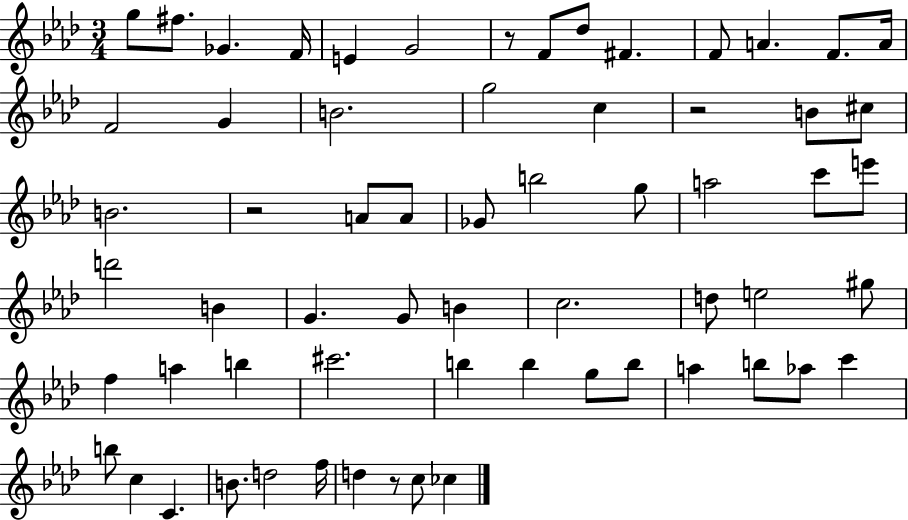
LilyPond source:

{
  \clef treble
  \numericTimeSignature
  \time 3/4
  \key aes \major
  g''8 fis''8. ges'4. f'16 | e'4 g'2 | r8 f'8 des''8 fis'4. | f'8 a'4. f'8. a'16 | \break f'2 g'4 | b'2. | g''2 c''4 | r2 b'8 cis''8 | \break b'2. | r2 a'8 a'8 | ges'8 b''2 g''8 | a''2 c'''8 e'''8 | \break d'''2 b'4 | g'4. g'8 b'4 | c''2. | d''8 e''2 gis''8 | \break f''4 a''4 b''4 | cis'''2. | b''4 b''4 g''8 b''8 | a''4 b''8 aes''8 c'''4 | \break b''8 c''4 c'4. | b'8. d''2 f''16 | d''4 r8 c''8 ces''4 | \bar "|."
}